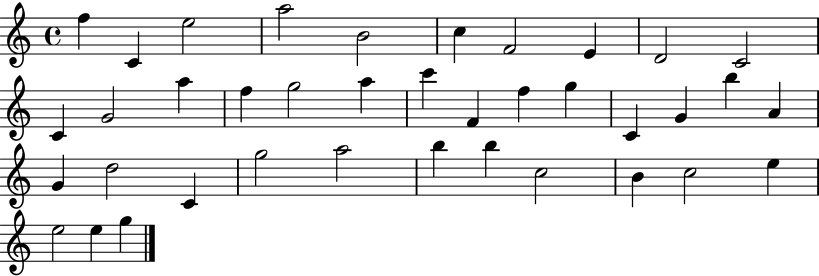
{
  \clef treble
  \time 4/4
  \defaultTimeSignature
  \key c \major
  f''4 c'4 e''2 | a''2 b'2 | c''4 f'2 e'4 | d'2 c'2 | \break c'4 g'2 a''4 | f''4 g''2 a''4 | c'''4 f'4 f''4 g''4 | c'4 g'4 b''4 a'4 | \break g'4 d''2 c'4 | g''2 a''2 | b''4 b''4 c''2 | b'4 c''2 e''4 | \break e''2 e''4 g''4 | \bar "|."
}